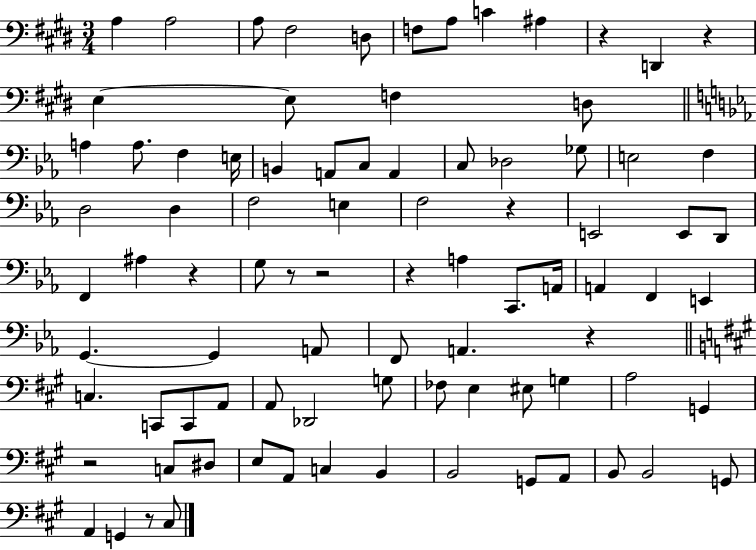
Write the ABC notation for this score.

X:1
T:
M:3/4
L:1/8
K:E clef=bass
A,2 A,4 | A, F,4 =D, | =F, A, =C2 ^A,2 | z2 =D,,2 z2 |
E,2- E, =F,2 =D, ||
K:Cm clef=bass
=A,2 =A,3/2 F,2 =E,/2 | =B,,2 =A,, C, =A,,2 | C, _D,4 _G, | =E,4 F,2 |
D,4 D,2 | F,4 =E,2 | F,4 z2 | =E,,4 =E,, D,, |
F,,2 ^A,2 z2 | G, z z4 | z2 =A,2 C,,3/2 =A,,/2 | =A,,2 F,,2 =E,,2 |
G,,3- G,,2 =A,, | F,, =A,,3 z2 ||
K:A clef=bass
=C,3 =C,, =C,, A,, | A,, _D,,4 =G, | _F, E,2 ^E, =G,2 | A,4 =G,,2 |
z4 =C, ^D, | E, A,, =C,2 B,,2 | B,,4 =G,, A,, | B,, B,,4 =G,, |
A,,2 =G,,2 z C, |]